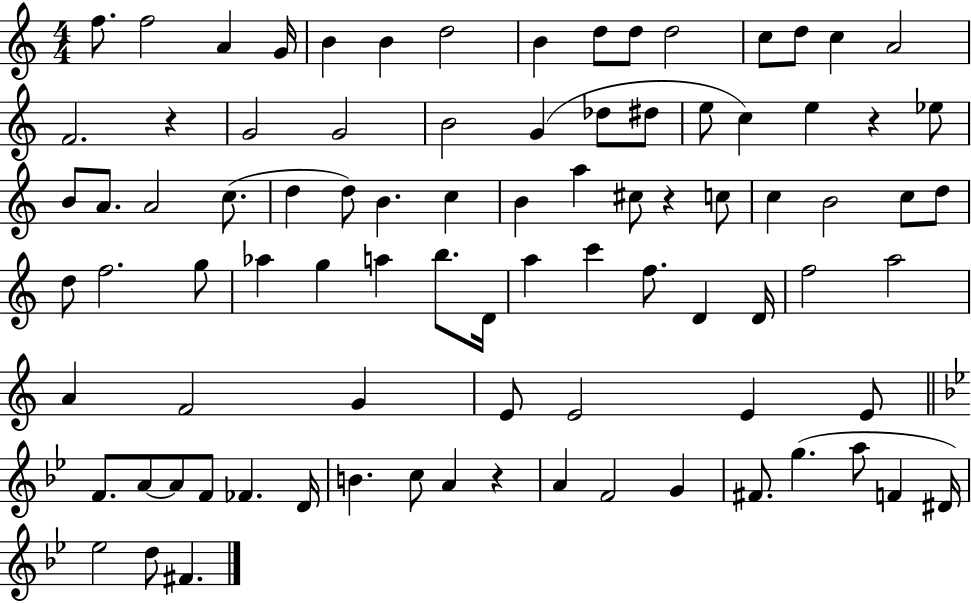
F5/e. F5/h A4/q G4/s B4/q B4/q D5/h B4/q D5/e D5/e D5/h C5/e D5/e C5/q A4/h F4/h. R/q G4/h G4/h B4/h G4/q Db5/e D#5/e E5/e C5/q E5/q R/q Eb5/e B4/e A4/e. A4/h C5/e. D5/q D5/e B4/q. C5/q B4/q A5/q C#5/e R/q C5/e C5/q B4/h C5/e D5/e D5/e F5/h. G5/e Ab5/q G5/q A5/q B5/e. D4/s A5/q C6/q F5/e. D4/q D4/s F5/h A5/h A4/q F4/h G4/q E4/e E4/h E4/q E4/e F4/e. A4/e A4/e F4/e Fb4/q. D4/s B4/q. C5/e A4/q R/q A4/q F4/h G4/q F#4/e. G5/q. A5/e F4/q D#4/s Eb5/h D5/e F#4/q.